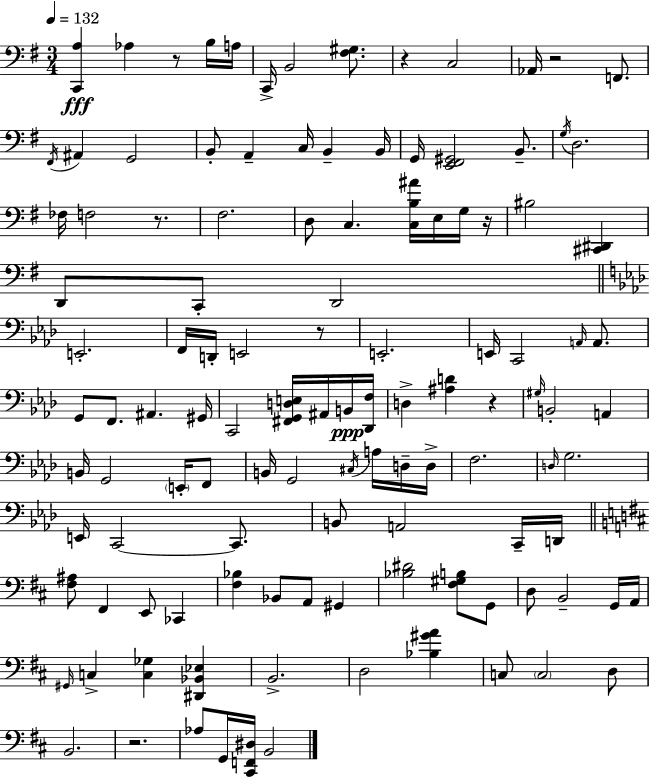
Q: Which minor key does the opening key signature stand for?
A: E minor